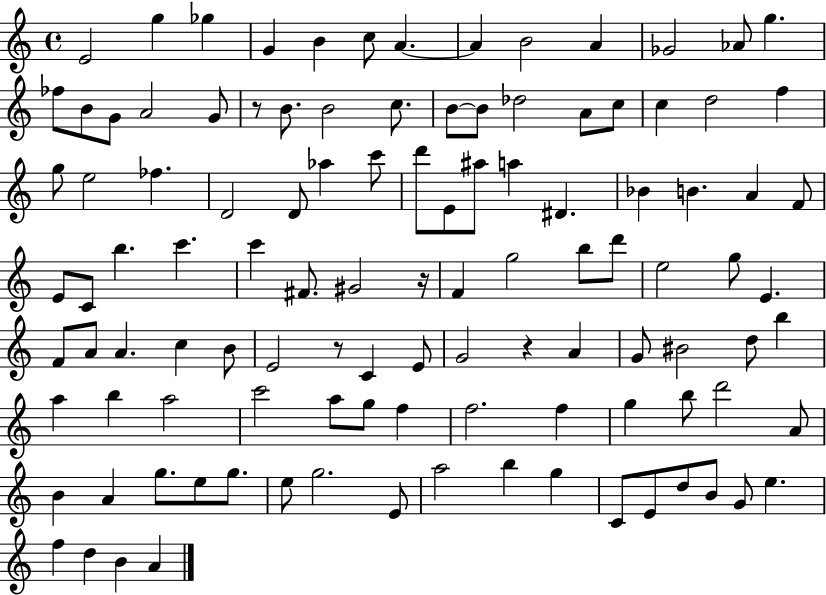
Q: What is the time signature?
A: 4/4